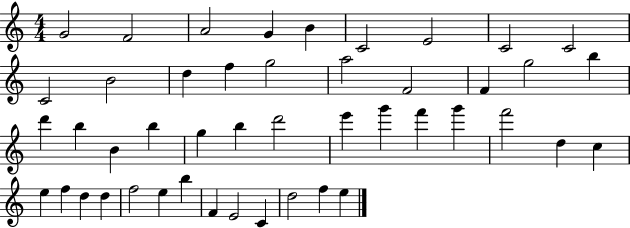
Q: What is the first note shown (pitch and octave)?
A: G4